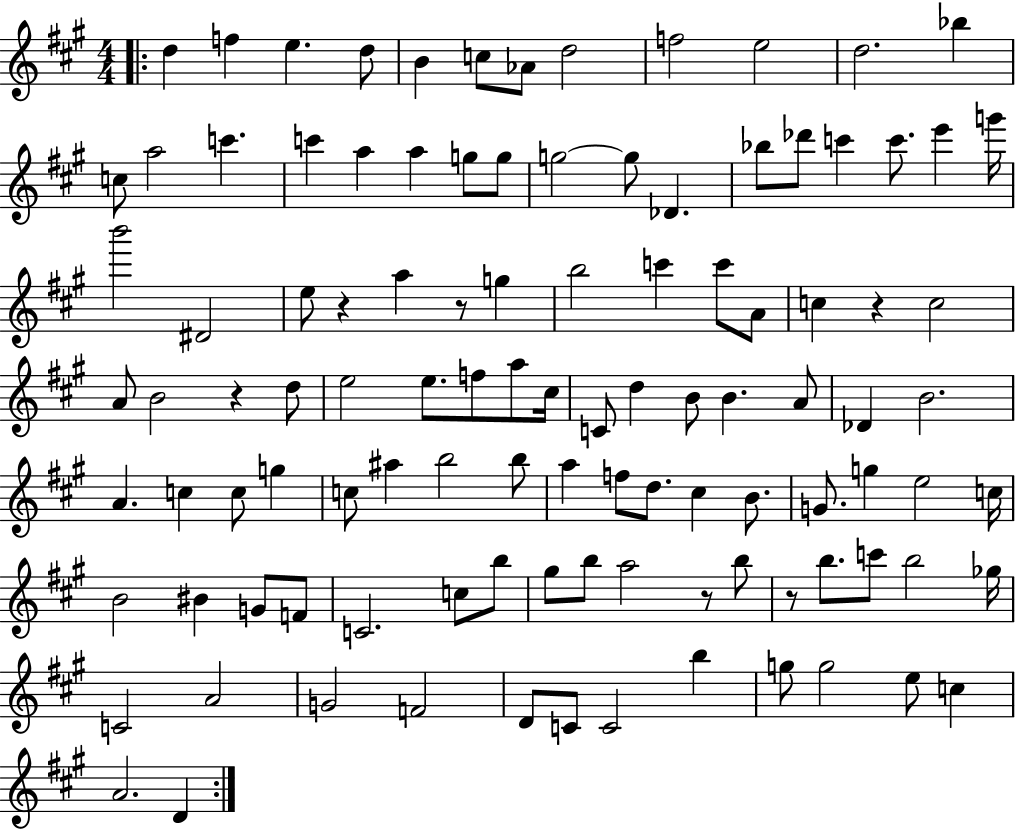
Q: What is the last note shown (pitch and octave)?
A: D4